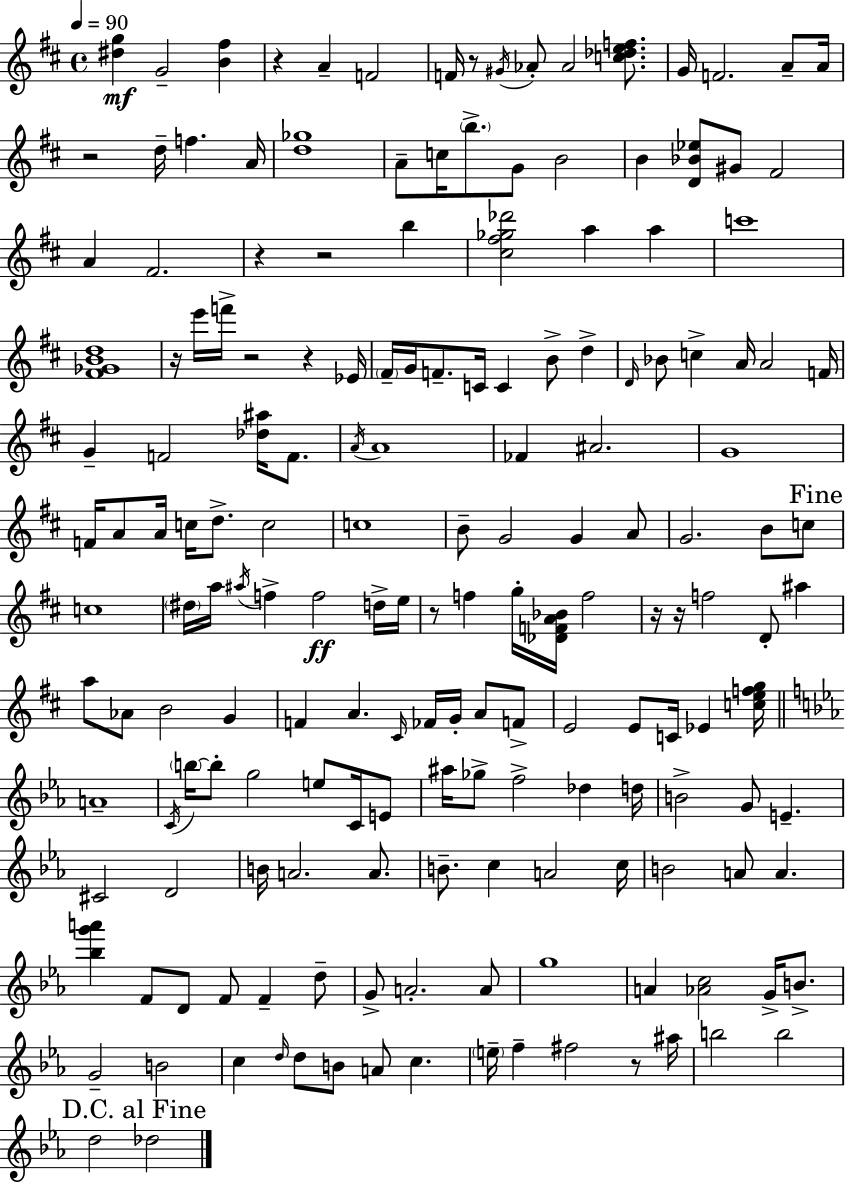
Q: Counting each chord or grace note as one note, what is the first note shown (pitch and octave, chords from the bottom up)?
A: [D#5,G5]